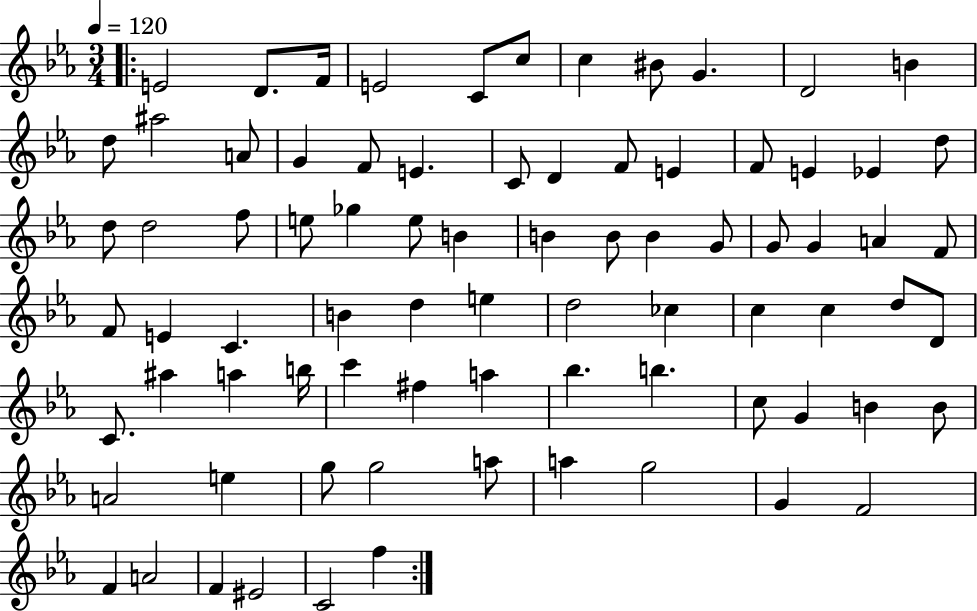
E4/h D4/e. F4/s E4/h C4/e C5/e C5/q B#4/e G4/q. D4/h B4/q D5/e A#5/h A4/e G4/q F4/e E4/q. C4/e D4/q F4/e E4/q F4/e E4/q Eb4/q D5/e D5/e D5/h F5/e E5/e Gb5/q E5/e B4/q B4/q B4/e B4/q G4/e G4/e G4/q A4/q F4/e F4/e E4/q C4/q. B4/q D5/q E5/q D5/h Cb5/q C5/q C5/q D5/e D4/e C4/e. A#5/q A5/q B5/s C6/q F#5/q A5/q Bb5/q. B5/q. C5/e G4/q B4/q B4/e A4/h E5/q G5/e G5/h A5/e A5/q G5/h G4/q F4/h F4/q A4/h F4/q E#4/h C4/h F5/q